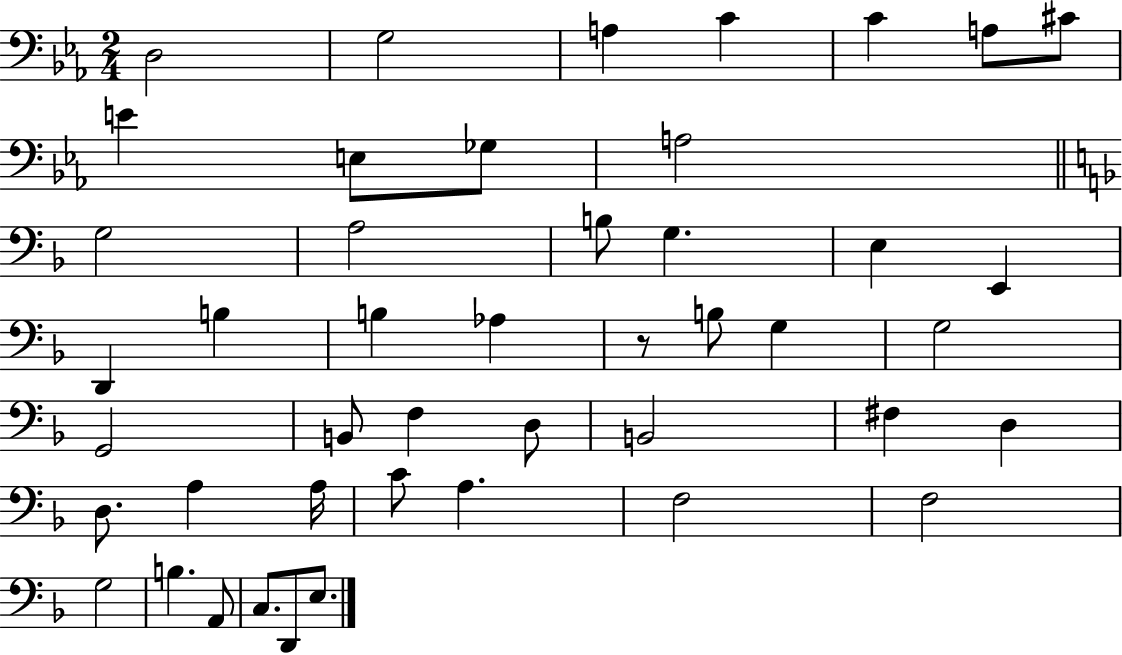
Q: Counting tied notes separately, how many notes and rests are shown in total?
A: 45